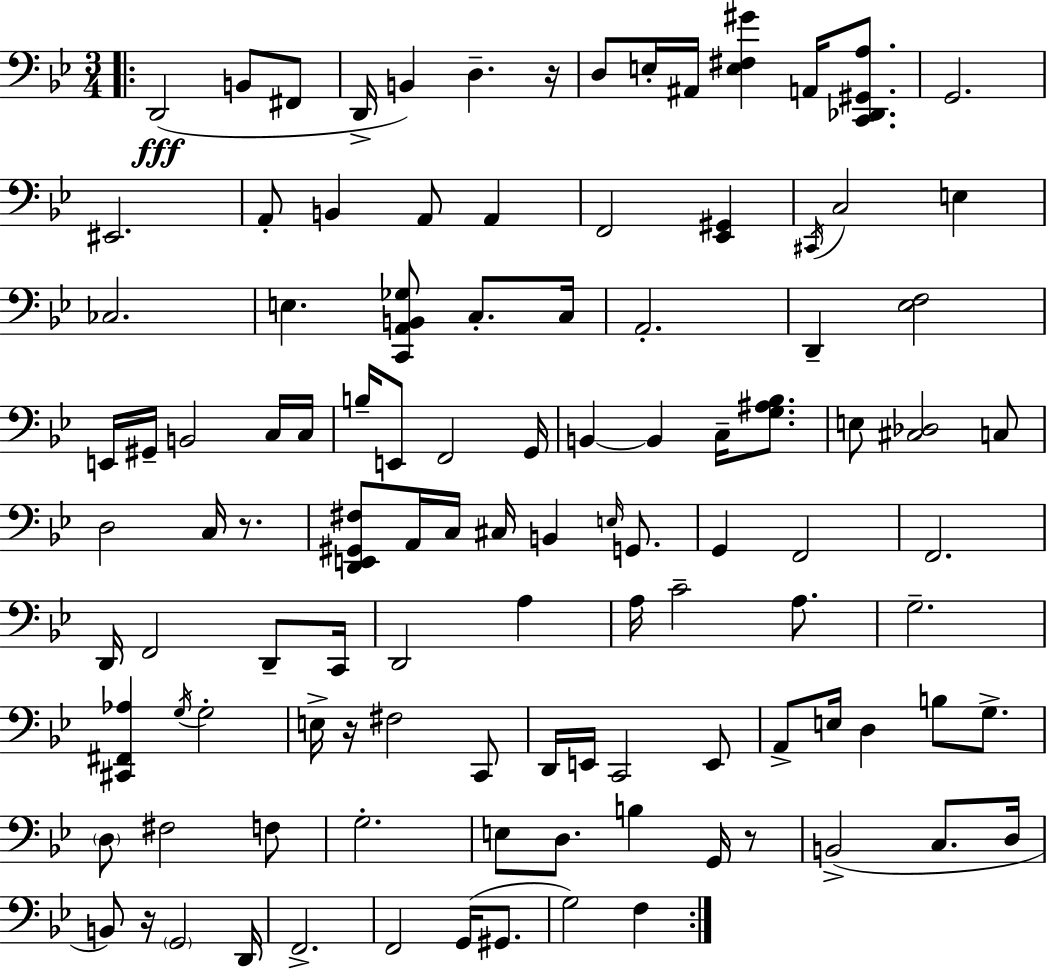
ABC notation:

X:1
T:
M:3/4
L:1/8
K:Gm clef=bass
|: (!fff!D,,4 =B,, ^F,, | !accent!D,,/2 =B,,2) !tenuto!D,3 z/2 | D, .=E,/2 ^A,,/2 [=E,^F,^G]2 =A,,/2 [C,,_D,,^G,,=A,]3/2 | G,,6 |
^E,,6 | .A,, =B,,2 A,, A,,2 | F,,4 [E,,^G,,]2 | {/^C,,/2} =C,4 =E,2 |
_C,6 | =E,3 [C,,A,,=B,,_G,] .C,3/2 C,/2 | .A,,6 | !tenuto!D,,2 [E,F,]4 |
=E,,/2 !tenuto!^G,,/2 =B,,4 C,/2 C,/2 | !tenuto!=B,/2 =E,, F,,4 G,,/2 | =B,,2- =B,,2 !tenuto!C,/2 [G,^A,_B,]3/2 | =E, [^C,_D,]4 =C, |
D,4 C,/2 z3/2 | [D,,=E,,^G,,^F,] A,,/2 C,/2 ^C,/2 =B,,2 {=E,/2} =G,,3/2 | G,,2 F,,4 | F,,6 |
D,,/2 F,,4 !tenuto!D,, C,,/2 | D,,4 A,2 | A,/2 !tenuto!C4 A,3/2 | !tenuto!G,6 |
[^C,,^F,,_A,]2 {/G,/2} .G,4 | !accent!=E,/2 z/2 ^F,4 C,, | D,,/2 =E,,/2 C,,4 =E,, | !accent!A,, =E,/2 D,2 =B, !accent!G,3/2 |
D, ^F,4 =F, | .G,6 | =E, D,3/2 =B,2 G,,/2 z | (!accent!=B,,4 C,3/2 D,/2 |
=B,,) z/2 G,,4 D,,/2 | !accent!F,,6 | F,,4 (G,,/2 ^G,,3/2 | G,4) F,2 :|